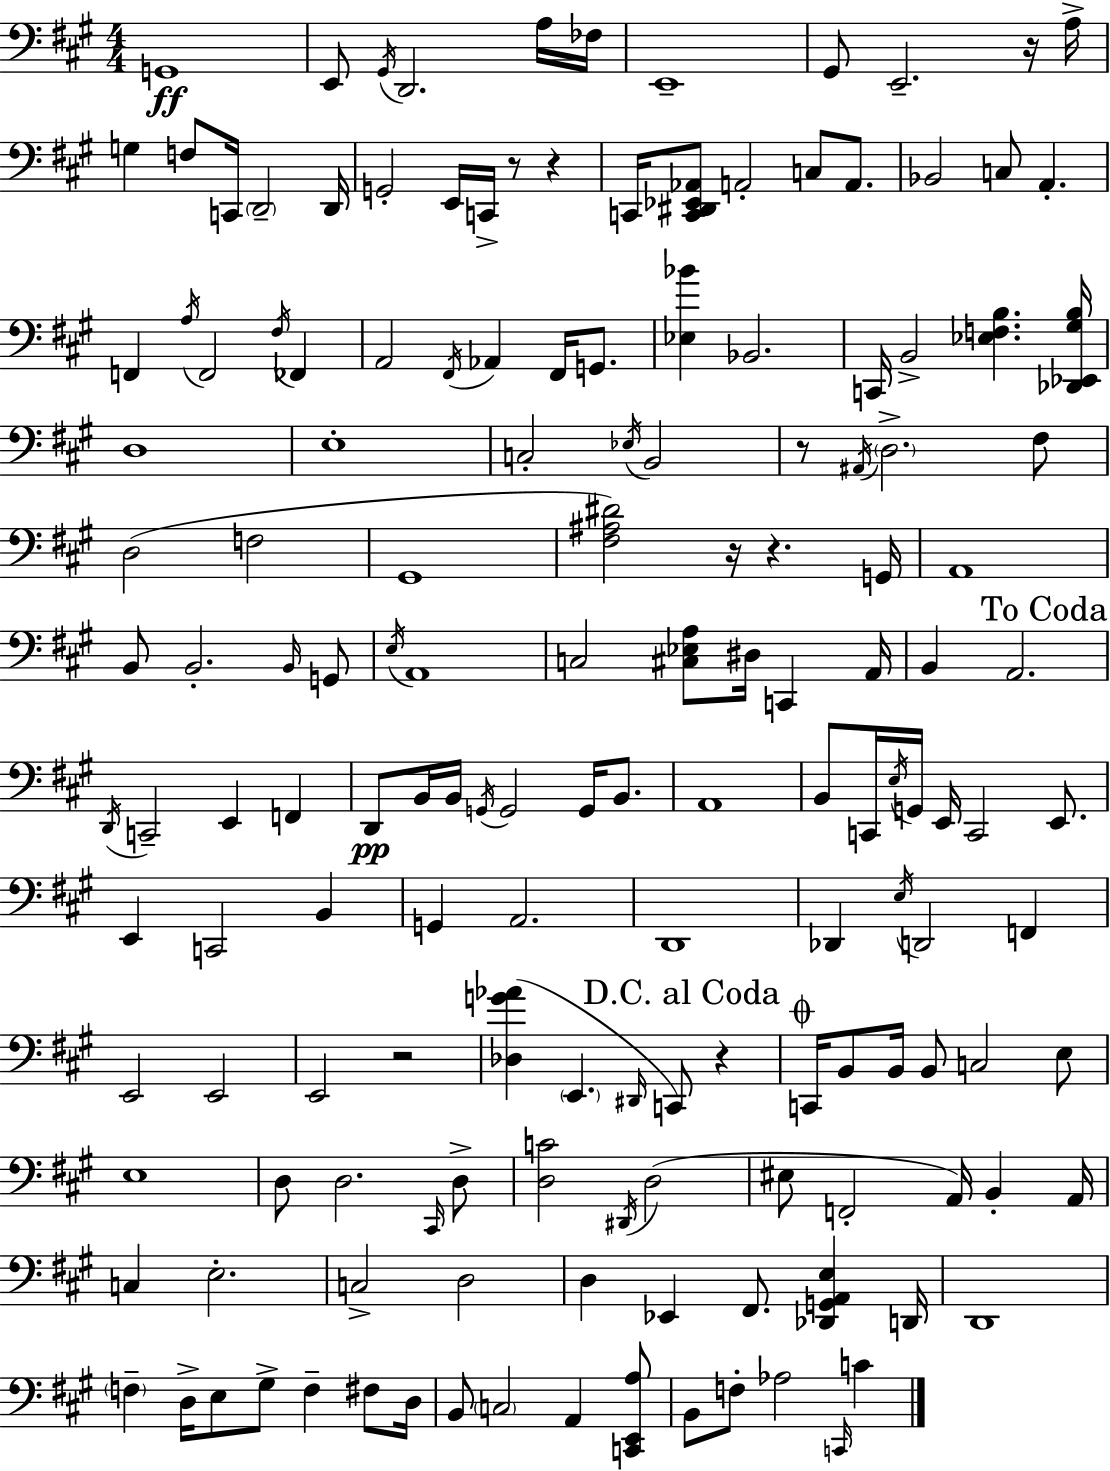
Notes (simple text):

G2/w E2/e {G#2/s} D2/h. A3/s Fb3/s E2/w G#2/e E2/h. R/s A3/s G3/q F3/e C2/s D2/h D2/s G2/h E2/s C2/s R/e R/q C2/s [C2,D#2,Eb2,Ab2]/e A2/h C3/e A2/e. Bb2/h C3/e A2/q. F2/q {A3/s} F2/h {F#3/s} Fb2/q A2/h {F#2/s} Ab2/q F#2/s G2/e. [Eb3,Bb4]/q Bb2/h. C2/s B2/h [Eb3,F3,B3]/q. [Db2,Eb2,G#3,B3]/s D3/w E3/w C3/h {Eb3/s} B2/h R/e {A#2/s} D3/h. F#3/e D3/h F3/h G#2/w [F#3,A#3,D#4]/h R/s R/q. G2/s A2/w B2/e B2/h. {B2/s} G2/e {E3/s} A2/w C3/h [C#3,Eb3,A3]/e D#3/s C2/q A2/s B2/q A2/h. {D2/s} C2/h E2/q F2/q D2/e B2/s B2/s {G2/s} G2/h G2/s B2/e. A2/w B2/e C2/s {E3/s} G2/s E2/s C2/h E2/e. E2/q C2/h B2/q G2/q A2/h. D2/w Db2/q {E3/s} D2/h F2/q E2/h E2/h E2/h R/h [Db3,G4,Ab4]/q E2/q. {D#2/s} C2/e R/q C2/s B2/e B2/s B2/e C3/h E3/e E3/w D3/e D3/h. {C#2/s} D3/e [D3,C4]/h {D#2/s} D3/h E#3/e F2/h A2/s B2/q A2/s C3/q E3/h. C3/h D3/h D3/q Eb2/q F#2/e. [Db2,G2,A2,E3]/q D2/s D2/w F3/q D3/s E3/e G#3/e F3/q F#3/e D3/s B2/e C3/h A2/q [C2,E2,A3]/e B2/e F3/e Ab3/h {C2/s} C4/q